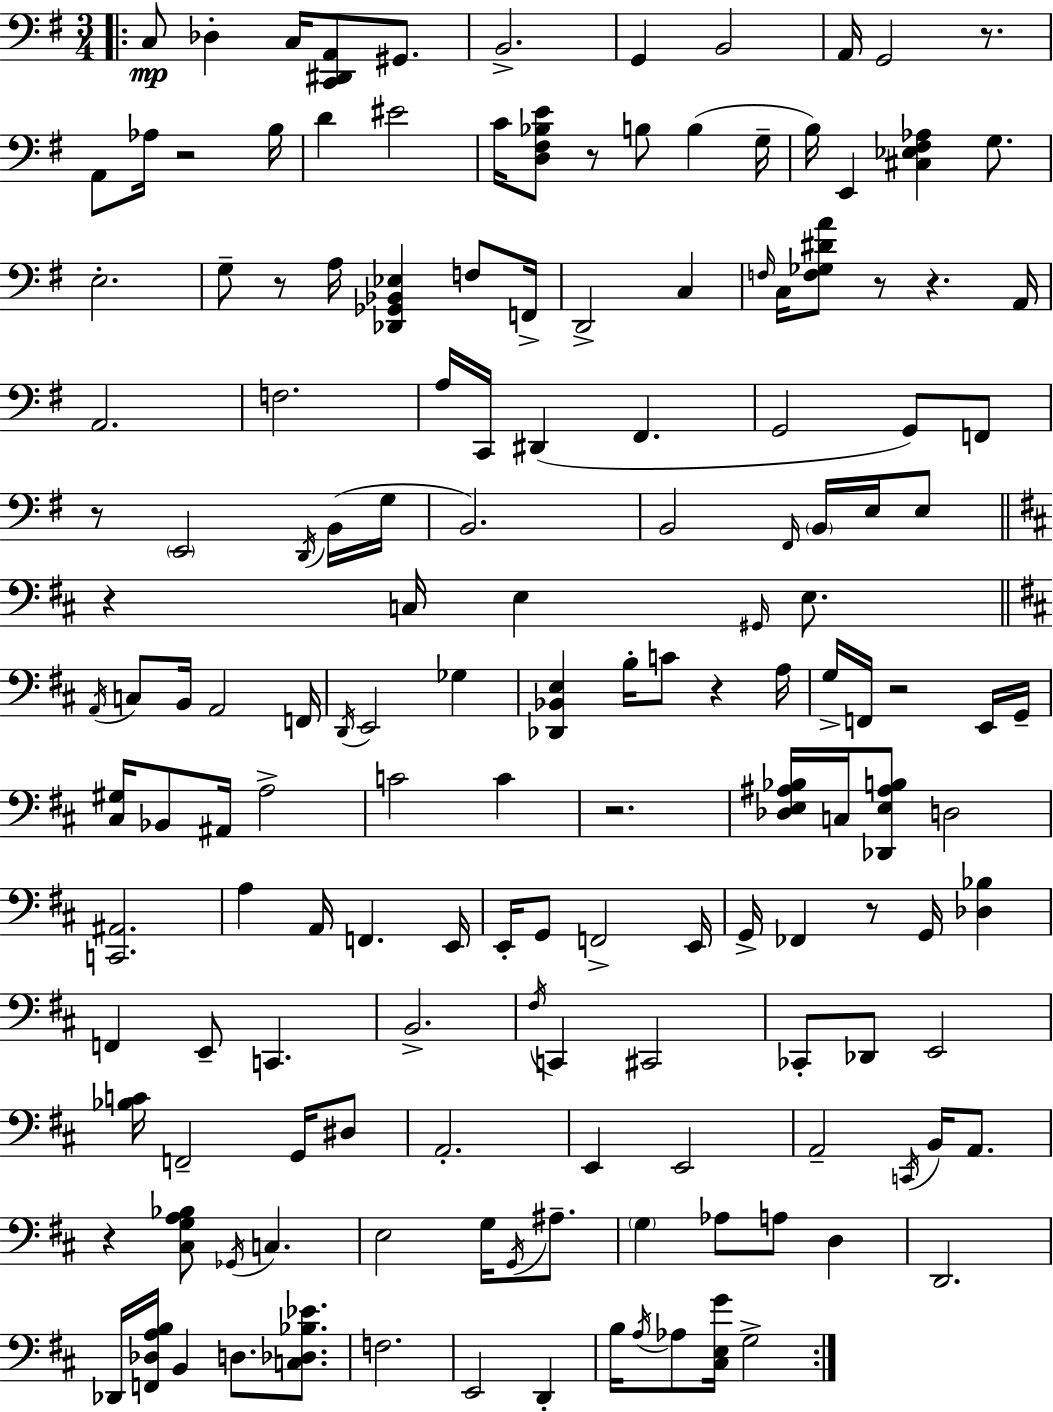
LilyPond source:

{
  \clef bass
  \numericTimeSignature
  \time 3/4
  \key e \minor
  \repeat volta 2 { \bar ".|:" c8\mp des4-. c16 <c, dis, a,>8 gis,8. | b,2.-> | g,4 b,2 | a,16 g,2 r8. | \break a,8 aes16 r2 b16 | d'4 eis'2 | c'16 <d fis bes e'>8 r8 b8 b4( g16-- | b16) e,4 <cis ees fis aes>4 g8. | \break e2.-. | g8-- r8 a16 <des, ges, bes, ees>4 f8 f,16-> | d,2-> c4 | \grace { f16 } c16 <f ges dis' a'>8 r8 r4. a,16 | \break a,2. | f2. | a16 c,16 dis,4( fis,4. | g,2 g,8) f,8 | \break r8 \parenthesize e,2 \acciaccatura { d,16 } b,16( g16 | b,2.) | b,2 \grace { fis,16 } \parenthesize b,16 e16 e8 | \bar "||" \break \key b \minor r4 c16 e4 \grace { gis,16 } e8. | \bar "||" \break \key b \minor \acciaccatura { a,16 } c8 b,16 a,2 f,16 | \acciaccatura { d,16 } e,2 ges4 | <des, bes, e>4 b16-. c'8 r4 a16 | g16-> f,16 r2 e,16 g,16-- | \break <cis gis>16 bes,8 ais,16 a2-> | c'2 c'4 | r2. | <des e ais bes>16 c16 <des, e ais b>8 d2 | \break <c, ais,>2. | a4 a,16 f,4. e,16 | e,16-. g,8 f,2-> e,16 | g,16-> fes,4 r8 g,16 <des bes>4 | \break f,4 e,8-- c,4. | b,2.-> | \acciaccatura { fis16 } c,4 cis,2 | ces,8-. des,8 e,2 | \break <bes c'>16 f,2-- g,16 dis8 | a,2.-. | e,4 e,2 | a,2-- \acciaccatura { c,16 } b,16 a,8. | \break r4 <cis g a bes>8 \acciaccatura { ges,16 } c4. | e2 g16 \acciaccatura { g,16 } ais8.-- | \parenthesize g4 aes8 a8 d4 | d,2. | \break des,16 <f, des a b>16 b,4 d8. <c des bes ees'>8. | f2. | e,2 d,4-. | b16 \acciaccatura { a16 } aes8 <cis e g'>16 g2-> | \break }
}